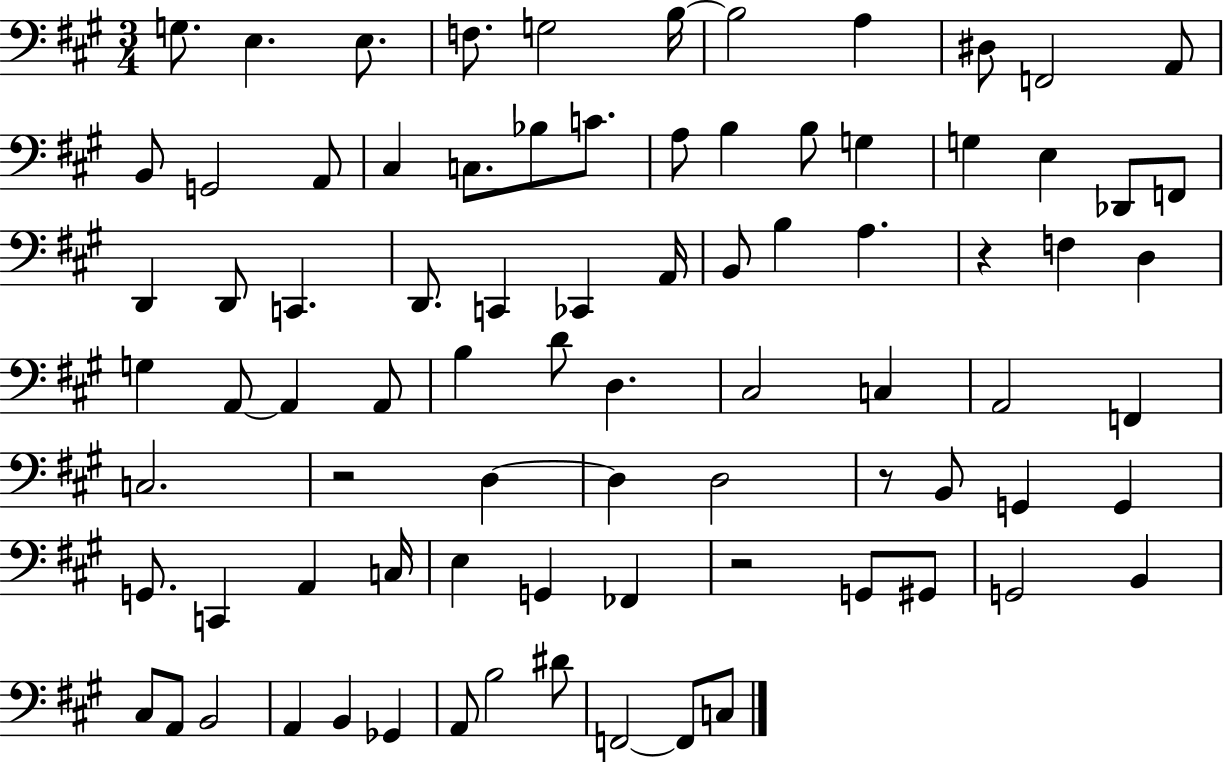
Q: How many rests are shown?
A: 4